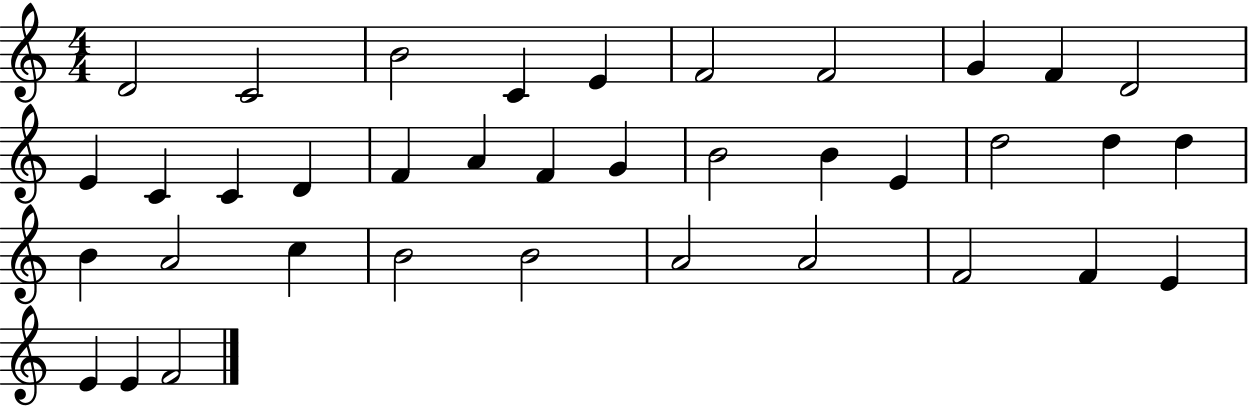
D4/h C4/h B4/h C4/q E4/q F4/h F4/h G4/q F4/q D4/h E4/q C4/q C4/q D4/q F4/q A4/q F4/q G4/q B4/h B4/q E4/q D5/h D5/q D5/q B4/q A4/h C5/q B4/h B4/h A4/h A4/h F4/h F4/q E4/q E4/q E4/q F4/h